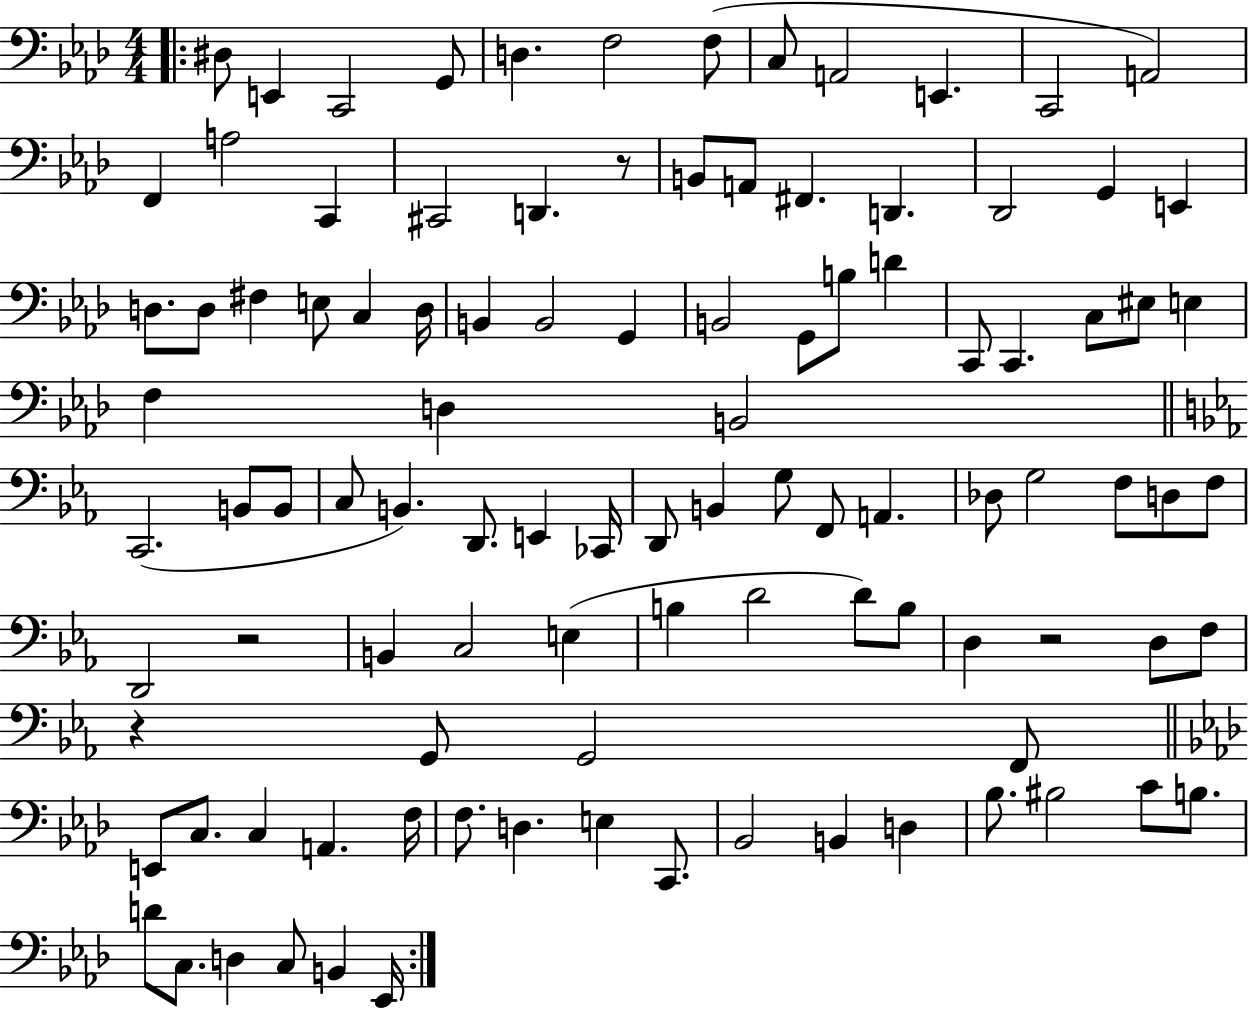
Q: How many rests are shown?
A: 4